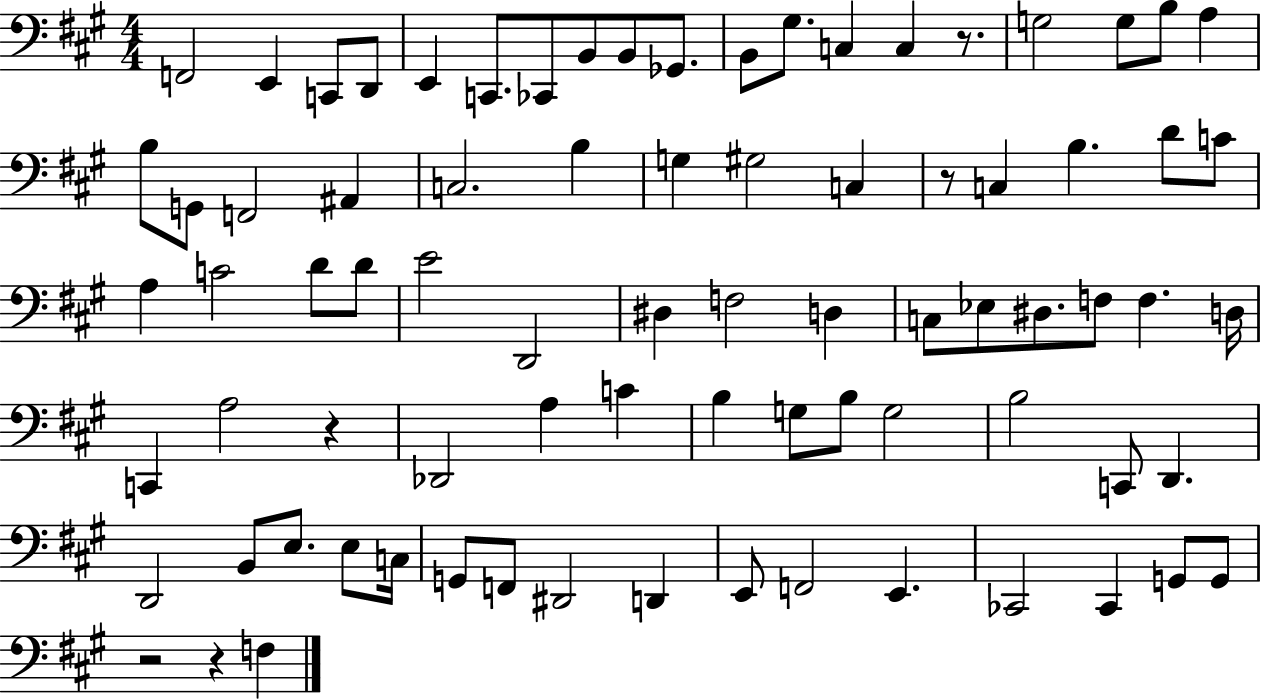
X:1
T:
M:4/4
L:1/8
K:A clef=bass
=F,,4 E,,2 =C,, D,, | E,,2 =C,,3/2 _C,, B,, B,, _G,,3/2 | B,, G,3/2 =C,2 =C,2 z3/2 | =G,4 =G, B, A,2 |
B, =G,, =F,,4 ^A,,2 | =C,6 B,2 | =G,2 ^G,4 =C,2 | z =C,2 B,3 D =C |
A,2 =C4 D D | E4 D,,4 | ^D,2 =F,4 =D,2 | =C, _E, ^D,3/2 =F, =F,3 =D,/2 |
=C,,2 A,4 z2 | _D,,4 A,2 =C2 | B,2 =G, B, =G,4 | B,4 =C,, D,,3 |
D,,4 B,, E,3/2 E, =C,/2 | =G,, =F,, ^D,,4 =D,,2 | E,, =F,,4 E,,3 | _C,,4 _C,,2 =G,, =G,, |
z4 z2 =F,2 |]